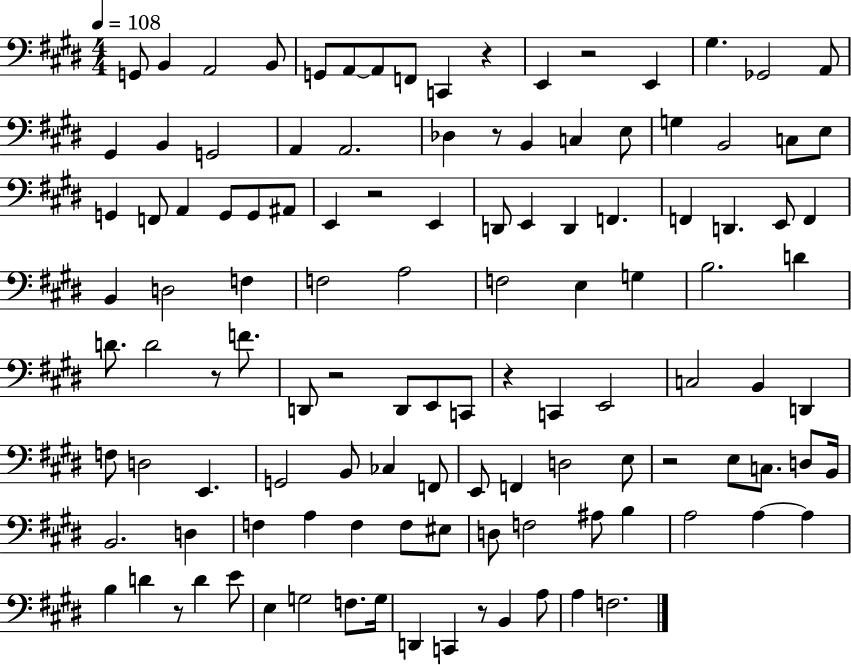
{
  \clef bass
  \numericTimeSignature
  \time 4/4
  \key e \major
  \tempo 4 = 108
  g,8 b,4 a,2 b,8 | g,8 a,8~ a,8 f,8 c,4 r4 | e,4 r2 e,4 | gis4. ges,2 a,8 | \break gis,4 b,4 g,2 | a,4 a,2. | des4 r8 b,4 c4 e8 | g4 b,2 c8 e8 | \break g,4 f,8 a,4 g,8 g,8 ais,8 | e,4 r2 e,4 | d,8 e,4 d,4 f,4. | f,4 d,4. e,8 f,4 | \break b,4 d2 f4 | f2 a2 | f2 e4 g4 | b2. d'4 | \break d'8. d'2 r8 f'8. | d,8 r2 d,8 e,8 c,8 | r4 c,4 e,2 | c2 b,4 d,4 | \break f8 d2 e,4. | g,2 b,8 ces4 f,8 | e,8 f,4 d2 e8 | r2 e8 c8. d8 b,16 | \break b,2. d4 | f4 a4 f4 f8 eis8 | d8 f2 ais8 b4 | a2 a4~ a4 | \break b4 d'4 r8 d'4 e'8 | e4 g2 f8. g16 | d,4 c,4 r8 b,4 a8 | a4 f2. | \break \bar "|."
}